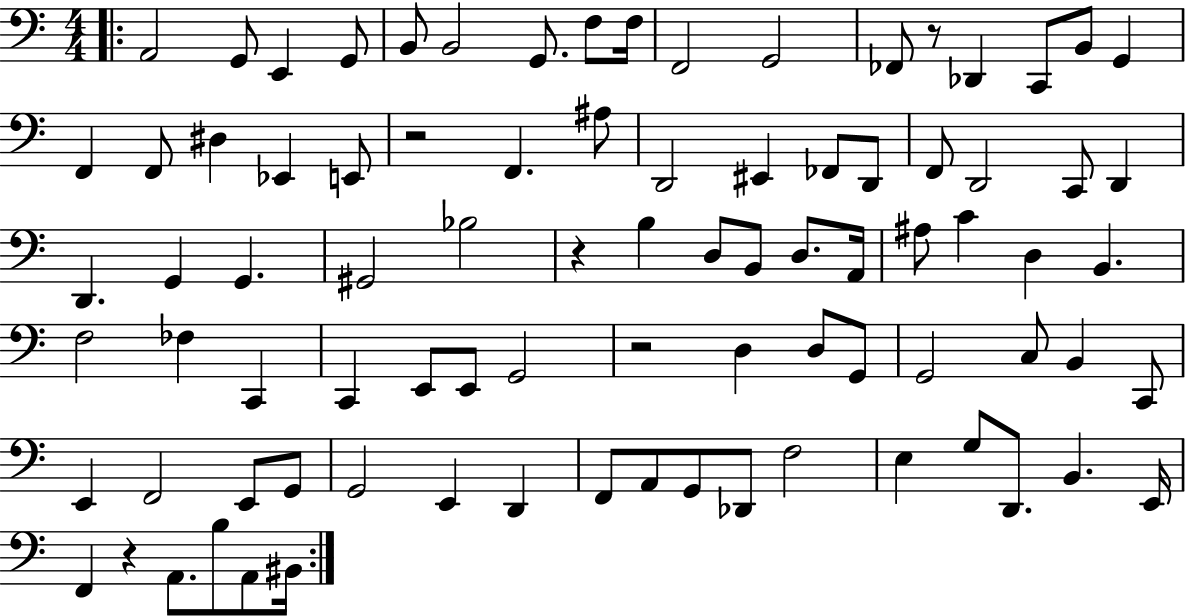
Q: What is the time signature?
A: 4/4